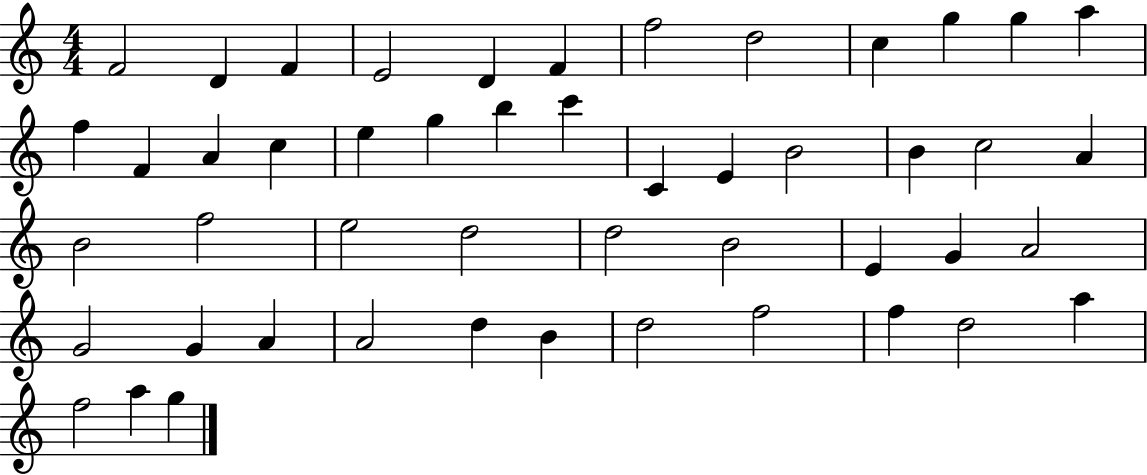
F4/h D4/q F4/q E4/h D4/q F4/q F5/h D5/h C5/q G5/q G5/q A5/q F5/q F4/q A4/q C5/q E5/q G5/q B5/q C6/q C4/q E4/q B4/h B4/q C5/h A4/q B4/h F5/h E5/h D5/h D5/h B4/h E4/q G4/q A4/h G4/h G4/q A4/q A4/h D5/q B4/q D5/h F5/h F5/q D5/h A5/q F5/h A5/q G5/q